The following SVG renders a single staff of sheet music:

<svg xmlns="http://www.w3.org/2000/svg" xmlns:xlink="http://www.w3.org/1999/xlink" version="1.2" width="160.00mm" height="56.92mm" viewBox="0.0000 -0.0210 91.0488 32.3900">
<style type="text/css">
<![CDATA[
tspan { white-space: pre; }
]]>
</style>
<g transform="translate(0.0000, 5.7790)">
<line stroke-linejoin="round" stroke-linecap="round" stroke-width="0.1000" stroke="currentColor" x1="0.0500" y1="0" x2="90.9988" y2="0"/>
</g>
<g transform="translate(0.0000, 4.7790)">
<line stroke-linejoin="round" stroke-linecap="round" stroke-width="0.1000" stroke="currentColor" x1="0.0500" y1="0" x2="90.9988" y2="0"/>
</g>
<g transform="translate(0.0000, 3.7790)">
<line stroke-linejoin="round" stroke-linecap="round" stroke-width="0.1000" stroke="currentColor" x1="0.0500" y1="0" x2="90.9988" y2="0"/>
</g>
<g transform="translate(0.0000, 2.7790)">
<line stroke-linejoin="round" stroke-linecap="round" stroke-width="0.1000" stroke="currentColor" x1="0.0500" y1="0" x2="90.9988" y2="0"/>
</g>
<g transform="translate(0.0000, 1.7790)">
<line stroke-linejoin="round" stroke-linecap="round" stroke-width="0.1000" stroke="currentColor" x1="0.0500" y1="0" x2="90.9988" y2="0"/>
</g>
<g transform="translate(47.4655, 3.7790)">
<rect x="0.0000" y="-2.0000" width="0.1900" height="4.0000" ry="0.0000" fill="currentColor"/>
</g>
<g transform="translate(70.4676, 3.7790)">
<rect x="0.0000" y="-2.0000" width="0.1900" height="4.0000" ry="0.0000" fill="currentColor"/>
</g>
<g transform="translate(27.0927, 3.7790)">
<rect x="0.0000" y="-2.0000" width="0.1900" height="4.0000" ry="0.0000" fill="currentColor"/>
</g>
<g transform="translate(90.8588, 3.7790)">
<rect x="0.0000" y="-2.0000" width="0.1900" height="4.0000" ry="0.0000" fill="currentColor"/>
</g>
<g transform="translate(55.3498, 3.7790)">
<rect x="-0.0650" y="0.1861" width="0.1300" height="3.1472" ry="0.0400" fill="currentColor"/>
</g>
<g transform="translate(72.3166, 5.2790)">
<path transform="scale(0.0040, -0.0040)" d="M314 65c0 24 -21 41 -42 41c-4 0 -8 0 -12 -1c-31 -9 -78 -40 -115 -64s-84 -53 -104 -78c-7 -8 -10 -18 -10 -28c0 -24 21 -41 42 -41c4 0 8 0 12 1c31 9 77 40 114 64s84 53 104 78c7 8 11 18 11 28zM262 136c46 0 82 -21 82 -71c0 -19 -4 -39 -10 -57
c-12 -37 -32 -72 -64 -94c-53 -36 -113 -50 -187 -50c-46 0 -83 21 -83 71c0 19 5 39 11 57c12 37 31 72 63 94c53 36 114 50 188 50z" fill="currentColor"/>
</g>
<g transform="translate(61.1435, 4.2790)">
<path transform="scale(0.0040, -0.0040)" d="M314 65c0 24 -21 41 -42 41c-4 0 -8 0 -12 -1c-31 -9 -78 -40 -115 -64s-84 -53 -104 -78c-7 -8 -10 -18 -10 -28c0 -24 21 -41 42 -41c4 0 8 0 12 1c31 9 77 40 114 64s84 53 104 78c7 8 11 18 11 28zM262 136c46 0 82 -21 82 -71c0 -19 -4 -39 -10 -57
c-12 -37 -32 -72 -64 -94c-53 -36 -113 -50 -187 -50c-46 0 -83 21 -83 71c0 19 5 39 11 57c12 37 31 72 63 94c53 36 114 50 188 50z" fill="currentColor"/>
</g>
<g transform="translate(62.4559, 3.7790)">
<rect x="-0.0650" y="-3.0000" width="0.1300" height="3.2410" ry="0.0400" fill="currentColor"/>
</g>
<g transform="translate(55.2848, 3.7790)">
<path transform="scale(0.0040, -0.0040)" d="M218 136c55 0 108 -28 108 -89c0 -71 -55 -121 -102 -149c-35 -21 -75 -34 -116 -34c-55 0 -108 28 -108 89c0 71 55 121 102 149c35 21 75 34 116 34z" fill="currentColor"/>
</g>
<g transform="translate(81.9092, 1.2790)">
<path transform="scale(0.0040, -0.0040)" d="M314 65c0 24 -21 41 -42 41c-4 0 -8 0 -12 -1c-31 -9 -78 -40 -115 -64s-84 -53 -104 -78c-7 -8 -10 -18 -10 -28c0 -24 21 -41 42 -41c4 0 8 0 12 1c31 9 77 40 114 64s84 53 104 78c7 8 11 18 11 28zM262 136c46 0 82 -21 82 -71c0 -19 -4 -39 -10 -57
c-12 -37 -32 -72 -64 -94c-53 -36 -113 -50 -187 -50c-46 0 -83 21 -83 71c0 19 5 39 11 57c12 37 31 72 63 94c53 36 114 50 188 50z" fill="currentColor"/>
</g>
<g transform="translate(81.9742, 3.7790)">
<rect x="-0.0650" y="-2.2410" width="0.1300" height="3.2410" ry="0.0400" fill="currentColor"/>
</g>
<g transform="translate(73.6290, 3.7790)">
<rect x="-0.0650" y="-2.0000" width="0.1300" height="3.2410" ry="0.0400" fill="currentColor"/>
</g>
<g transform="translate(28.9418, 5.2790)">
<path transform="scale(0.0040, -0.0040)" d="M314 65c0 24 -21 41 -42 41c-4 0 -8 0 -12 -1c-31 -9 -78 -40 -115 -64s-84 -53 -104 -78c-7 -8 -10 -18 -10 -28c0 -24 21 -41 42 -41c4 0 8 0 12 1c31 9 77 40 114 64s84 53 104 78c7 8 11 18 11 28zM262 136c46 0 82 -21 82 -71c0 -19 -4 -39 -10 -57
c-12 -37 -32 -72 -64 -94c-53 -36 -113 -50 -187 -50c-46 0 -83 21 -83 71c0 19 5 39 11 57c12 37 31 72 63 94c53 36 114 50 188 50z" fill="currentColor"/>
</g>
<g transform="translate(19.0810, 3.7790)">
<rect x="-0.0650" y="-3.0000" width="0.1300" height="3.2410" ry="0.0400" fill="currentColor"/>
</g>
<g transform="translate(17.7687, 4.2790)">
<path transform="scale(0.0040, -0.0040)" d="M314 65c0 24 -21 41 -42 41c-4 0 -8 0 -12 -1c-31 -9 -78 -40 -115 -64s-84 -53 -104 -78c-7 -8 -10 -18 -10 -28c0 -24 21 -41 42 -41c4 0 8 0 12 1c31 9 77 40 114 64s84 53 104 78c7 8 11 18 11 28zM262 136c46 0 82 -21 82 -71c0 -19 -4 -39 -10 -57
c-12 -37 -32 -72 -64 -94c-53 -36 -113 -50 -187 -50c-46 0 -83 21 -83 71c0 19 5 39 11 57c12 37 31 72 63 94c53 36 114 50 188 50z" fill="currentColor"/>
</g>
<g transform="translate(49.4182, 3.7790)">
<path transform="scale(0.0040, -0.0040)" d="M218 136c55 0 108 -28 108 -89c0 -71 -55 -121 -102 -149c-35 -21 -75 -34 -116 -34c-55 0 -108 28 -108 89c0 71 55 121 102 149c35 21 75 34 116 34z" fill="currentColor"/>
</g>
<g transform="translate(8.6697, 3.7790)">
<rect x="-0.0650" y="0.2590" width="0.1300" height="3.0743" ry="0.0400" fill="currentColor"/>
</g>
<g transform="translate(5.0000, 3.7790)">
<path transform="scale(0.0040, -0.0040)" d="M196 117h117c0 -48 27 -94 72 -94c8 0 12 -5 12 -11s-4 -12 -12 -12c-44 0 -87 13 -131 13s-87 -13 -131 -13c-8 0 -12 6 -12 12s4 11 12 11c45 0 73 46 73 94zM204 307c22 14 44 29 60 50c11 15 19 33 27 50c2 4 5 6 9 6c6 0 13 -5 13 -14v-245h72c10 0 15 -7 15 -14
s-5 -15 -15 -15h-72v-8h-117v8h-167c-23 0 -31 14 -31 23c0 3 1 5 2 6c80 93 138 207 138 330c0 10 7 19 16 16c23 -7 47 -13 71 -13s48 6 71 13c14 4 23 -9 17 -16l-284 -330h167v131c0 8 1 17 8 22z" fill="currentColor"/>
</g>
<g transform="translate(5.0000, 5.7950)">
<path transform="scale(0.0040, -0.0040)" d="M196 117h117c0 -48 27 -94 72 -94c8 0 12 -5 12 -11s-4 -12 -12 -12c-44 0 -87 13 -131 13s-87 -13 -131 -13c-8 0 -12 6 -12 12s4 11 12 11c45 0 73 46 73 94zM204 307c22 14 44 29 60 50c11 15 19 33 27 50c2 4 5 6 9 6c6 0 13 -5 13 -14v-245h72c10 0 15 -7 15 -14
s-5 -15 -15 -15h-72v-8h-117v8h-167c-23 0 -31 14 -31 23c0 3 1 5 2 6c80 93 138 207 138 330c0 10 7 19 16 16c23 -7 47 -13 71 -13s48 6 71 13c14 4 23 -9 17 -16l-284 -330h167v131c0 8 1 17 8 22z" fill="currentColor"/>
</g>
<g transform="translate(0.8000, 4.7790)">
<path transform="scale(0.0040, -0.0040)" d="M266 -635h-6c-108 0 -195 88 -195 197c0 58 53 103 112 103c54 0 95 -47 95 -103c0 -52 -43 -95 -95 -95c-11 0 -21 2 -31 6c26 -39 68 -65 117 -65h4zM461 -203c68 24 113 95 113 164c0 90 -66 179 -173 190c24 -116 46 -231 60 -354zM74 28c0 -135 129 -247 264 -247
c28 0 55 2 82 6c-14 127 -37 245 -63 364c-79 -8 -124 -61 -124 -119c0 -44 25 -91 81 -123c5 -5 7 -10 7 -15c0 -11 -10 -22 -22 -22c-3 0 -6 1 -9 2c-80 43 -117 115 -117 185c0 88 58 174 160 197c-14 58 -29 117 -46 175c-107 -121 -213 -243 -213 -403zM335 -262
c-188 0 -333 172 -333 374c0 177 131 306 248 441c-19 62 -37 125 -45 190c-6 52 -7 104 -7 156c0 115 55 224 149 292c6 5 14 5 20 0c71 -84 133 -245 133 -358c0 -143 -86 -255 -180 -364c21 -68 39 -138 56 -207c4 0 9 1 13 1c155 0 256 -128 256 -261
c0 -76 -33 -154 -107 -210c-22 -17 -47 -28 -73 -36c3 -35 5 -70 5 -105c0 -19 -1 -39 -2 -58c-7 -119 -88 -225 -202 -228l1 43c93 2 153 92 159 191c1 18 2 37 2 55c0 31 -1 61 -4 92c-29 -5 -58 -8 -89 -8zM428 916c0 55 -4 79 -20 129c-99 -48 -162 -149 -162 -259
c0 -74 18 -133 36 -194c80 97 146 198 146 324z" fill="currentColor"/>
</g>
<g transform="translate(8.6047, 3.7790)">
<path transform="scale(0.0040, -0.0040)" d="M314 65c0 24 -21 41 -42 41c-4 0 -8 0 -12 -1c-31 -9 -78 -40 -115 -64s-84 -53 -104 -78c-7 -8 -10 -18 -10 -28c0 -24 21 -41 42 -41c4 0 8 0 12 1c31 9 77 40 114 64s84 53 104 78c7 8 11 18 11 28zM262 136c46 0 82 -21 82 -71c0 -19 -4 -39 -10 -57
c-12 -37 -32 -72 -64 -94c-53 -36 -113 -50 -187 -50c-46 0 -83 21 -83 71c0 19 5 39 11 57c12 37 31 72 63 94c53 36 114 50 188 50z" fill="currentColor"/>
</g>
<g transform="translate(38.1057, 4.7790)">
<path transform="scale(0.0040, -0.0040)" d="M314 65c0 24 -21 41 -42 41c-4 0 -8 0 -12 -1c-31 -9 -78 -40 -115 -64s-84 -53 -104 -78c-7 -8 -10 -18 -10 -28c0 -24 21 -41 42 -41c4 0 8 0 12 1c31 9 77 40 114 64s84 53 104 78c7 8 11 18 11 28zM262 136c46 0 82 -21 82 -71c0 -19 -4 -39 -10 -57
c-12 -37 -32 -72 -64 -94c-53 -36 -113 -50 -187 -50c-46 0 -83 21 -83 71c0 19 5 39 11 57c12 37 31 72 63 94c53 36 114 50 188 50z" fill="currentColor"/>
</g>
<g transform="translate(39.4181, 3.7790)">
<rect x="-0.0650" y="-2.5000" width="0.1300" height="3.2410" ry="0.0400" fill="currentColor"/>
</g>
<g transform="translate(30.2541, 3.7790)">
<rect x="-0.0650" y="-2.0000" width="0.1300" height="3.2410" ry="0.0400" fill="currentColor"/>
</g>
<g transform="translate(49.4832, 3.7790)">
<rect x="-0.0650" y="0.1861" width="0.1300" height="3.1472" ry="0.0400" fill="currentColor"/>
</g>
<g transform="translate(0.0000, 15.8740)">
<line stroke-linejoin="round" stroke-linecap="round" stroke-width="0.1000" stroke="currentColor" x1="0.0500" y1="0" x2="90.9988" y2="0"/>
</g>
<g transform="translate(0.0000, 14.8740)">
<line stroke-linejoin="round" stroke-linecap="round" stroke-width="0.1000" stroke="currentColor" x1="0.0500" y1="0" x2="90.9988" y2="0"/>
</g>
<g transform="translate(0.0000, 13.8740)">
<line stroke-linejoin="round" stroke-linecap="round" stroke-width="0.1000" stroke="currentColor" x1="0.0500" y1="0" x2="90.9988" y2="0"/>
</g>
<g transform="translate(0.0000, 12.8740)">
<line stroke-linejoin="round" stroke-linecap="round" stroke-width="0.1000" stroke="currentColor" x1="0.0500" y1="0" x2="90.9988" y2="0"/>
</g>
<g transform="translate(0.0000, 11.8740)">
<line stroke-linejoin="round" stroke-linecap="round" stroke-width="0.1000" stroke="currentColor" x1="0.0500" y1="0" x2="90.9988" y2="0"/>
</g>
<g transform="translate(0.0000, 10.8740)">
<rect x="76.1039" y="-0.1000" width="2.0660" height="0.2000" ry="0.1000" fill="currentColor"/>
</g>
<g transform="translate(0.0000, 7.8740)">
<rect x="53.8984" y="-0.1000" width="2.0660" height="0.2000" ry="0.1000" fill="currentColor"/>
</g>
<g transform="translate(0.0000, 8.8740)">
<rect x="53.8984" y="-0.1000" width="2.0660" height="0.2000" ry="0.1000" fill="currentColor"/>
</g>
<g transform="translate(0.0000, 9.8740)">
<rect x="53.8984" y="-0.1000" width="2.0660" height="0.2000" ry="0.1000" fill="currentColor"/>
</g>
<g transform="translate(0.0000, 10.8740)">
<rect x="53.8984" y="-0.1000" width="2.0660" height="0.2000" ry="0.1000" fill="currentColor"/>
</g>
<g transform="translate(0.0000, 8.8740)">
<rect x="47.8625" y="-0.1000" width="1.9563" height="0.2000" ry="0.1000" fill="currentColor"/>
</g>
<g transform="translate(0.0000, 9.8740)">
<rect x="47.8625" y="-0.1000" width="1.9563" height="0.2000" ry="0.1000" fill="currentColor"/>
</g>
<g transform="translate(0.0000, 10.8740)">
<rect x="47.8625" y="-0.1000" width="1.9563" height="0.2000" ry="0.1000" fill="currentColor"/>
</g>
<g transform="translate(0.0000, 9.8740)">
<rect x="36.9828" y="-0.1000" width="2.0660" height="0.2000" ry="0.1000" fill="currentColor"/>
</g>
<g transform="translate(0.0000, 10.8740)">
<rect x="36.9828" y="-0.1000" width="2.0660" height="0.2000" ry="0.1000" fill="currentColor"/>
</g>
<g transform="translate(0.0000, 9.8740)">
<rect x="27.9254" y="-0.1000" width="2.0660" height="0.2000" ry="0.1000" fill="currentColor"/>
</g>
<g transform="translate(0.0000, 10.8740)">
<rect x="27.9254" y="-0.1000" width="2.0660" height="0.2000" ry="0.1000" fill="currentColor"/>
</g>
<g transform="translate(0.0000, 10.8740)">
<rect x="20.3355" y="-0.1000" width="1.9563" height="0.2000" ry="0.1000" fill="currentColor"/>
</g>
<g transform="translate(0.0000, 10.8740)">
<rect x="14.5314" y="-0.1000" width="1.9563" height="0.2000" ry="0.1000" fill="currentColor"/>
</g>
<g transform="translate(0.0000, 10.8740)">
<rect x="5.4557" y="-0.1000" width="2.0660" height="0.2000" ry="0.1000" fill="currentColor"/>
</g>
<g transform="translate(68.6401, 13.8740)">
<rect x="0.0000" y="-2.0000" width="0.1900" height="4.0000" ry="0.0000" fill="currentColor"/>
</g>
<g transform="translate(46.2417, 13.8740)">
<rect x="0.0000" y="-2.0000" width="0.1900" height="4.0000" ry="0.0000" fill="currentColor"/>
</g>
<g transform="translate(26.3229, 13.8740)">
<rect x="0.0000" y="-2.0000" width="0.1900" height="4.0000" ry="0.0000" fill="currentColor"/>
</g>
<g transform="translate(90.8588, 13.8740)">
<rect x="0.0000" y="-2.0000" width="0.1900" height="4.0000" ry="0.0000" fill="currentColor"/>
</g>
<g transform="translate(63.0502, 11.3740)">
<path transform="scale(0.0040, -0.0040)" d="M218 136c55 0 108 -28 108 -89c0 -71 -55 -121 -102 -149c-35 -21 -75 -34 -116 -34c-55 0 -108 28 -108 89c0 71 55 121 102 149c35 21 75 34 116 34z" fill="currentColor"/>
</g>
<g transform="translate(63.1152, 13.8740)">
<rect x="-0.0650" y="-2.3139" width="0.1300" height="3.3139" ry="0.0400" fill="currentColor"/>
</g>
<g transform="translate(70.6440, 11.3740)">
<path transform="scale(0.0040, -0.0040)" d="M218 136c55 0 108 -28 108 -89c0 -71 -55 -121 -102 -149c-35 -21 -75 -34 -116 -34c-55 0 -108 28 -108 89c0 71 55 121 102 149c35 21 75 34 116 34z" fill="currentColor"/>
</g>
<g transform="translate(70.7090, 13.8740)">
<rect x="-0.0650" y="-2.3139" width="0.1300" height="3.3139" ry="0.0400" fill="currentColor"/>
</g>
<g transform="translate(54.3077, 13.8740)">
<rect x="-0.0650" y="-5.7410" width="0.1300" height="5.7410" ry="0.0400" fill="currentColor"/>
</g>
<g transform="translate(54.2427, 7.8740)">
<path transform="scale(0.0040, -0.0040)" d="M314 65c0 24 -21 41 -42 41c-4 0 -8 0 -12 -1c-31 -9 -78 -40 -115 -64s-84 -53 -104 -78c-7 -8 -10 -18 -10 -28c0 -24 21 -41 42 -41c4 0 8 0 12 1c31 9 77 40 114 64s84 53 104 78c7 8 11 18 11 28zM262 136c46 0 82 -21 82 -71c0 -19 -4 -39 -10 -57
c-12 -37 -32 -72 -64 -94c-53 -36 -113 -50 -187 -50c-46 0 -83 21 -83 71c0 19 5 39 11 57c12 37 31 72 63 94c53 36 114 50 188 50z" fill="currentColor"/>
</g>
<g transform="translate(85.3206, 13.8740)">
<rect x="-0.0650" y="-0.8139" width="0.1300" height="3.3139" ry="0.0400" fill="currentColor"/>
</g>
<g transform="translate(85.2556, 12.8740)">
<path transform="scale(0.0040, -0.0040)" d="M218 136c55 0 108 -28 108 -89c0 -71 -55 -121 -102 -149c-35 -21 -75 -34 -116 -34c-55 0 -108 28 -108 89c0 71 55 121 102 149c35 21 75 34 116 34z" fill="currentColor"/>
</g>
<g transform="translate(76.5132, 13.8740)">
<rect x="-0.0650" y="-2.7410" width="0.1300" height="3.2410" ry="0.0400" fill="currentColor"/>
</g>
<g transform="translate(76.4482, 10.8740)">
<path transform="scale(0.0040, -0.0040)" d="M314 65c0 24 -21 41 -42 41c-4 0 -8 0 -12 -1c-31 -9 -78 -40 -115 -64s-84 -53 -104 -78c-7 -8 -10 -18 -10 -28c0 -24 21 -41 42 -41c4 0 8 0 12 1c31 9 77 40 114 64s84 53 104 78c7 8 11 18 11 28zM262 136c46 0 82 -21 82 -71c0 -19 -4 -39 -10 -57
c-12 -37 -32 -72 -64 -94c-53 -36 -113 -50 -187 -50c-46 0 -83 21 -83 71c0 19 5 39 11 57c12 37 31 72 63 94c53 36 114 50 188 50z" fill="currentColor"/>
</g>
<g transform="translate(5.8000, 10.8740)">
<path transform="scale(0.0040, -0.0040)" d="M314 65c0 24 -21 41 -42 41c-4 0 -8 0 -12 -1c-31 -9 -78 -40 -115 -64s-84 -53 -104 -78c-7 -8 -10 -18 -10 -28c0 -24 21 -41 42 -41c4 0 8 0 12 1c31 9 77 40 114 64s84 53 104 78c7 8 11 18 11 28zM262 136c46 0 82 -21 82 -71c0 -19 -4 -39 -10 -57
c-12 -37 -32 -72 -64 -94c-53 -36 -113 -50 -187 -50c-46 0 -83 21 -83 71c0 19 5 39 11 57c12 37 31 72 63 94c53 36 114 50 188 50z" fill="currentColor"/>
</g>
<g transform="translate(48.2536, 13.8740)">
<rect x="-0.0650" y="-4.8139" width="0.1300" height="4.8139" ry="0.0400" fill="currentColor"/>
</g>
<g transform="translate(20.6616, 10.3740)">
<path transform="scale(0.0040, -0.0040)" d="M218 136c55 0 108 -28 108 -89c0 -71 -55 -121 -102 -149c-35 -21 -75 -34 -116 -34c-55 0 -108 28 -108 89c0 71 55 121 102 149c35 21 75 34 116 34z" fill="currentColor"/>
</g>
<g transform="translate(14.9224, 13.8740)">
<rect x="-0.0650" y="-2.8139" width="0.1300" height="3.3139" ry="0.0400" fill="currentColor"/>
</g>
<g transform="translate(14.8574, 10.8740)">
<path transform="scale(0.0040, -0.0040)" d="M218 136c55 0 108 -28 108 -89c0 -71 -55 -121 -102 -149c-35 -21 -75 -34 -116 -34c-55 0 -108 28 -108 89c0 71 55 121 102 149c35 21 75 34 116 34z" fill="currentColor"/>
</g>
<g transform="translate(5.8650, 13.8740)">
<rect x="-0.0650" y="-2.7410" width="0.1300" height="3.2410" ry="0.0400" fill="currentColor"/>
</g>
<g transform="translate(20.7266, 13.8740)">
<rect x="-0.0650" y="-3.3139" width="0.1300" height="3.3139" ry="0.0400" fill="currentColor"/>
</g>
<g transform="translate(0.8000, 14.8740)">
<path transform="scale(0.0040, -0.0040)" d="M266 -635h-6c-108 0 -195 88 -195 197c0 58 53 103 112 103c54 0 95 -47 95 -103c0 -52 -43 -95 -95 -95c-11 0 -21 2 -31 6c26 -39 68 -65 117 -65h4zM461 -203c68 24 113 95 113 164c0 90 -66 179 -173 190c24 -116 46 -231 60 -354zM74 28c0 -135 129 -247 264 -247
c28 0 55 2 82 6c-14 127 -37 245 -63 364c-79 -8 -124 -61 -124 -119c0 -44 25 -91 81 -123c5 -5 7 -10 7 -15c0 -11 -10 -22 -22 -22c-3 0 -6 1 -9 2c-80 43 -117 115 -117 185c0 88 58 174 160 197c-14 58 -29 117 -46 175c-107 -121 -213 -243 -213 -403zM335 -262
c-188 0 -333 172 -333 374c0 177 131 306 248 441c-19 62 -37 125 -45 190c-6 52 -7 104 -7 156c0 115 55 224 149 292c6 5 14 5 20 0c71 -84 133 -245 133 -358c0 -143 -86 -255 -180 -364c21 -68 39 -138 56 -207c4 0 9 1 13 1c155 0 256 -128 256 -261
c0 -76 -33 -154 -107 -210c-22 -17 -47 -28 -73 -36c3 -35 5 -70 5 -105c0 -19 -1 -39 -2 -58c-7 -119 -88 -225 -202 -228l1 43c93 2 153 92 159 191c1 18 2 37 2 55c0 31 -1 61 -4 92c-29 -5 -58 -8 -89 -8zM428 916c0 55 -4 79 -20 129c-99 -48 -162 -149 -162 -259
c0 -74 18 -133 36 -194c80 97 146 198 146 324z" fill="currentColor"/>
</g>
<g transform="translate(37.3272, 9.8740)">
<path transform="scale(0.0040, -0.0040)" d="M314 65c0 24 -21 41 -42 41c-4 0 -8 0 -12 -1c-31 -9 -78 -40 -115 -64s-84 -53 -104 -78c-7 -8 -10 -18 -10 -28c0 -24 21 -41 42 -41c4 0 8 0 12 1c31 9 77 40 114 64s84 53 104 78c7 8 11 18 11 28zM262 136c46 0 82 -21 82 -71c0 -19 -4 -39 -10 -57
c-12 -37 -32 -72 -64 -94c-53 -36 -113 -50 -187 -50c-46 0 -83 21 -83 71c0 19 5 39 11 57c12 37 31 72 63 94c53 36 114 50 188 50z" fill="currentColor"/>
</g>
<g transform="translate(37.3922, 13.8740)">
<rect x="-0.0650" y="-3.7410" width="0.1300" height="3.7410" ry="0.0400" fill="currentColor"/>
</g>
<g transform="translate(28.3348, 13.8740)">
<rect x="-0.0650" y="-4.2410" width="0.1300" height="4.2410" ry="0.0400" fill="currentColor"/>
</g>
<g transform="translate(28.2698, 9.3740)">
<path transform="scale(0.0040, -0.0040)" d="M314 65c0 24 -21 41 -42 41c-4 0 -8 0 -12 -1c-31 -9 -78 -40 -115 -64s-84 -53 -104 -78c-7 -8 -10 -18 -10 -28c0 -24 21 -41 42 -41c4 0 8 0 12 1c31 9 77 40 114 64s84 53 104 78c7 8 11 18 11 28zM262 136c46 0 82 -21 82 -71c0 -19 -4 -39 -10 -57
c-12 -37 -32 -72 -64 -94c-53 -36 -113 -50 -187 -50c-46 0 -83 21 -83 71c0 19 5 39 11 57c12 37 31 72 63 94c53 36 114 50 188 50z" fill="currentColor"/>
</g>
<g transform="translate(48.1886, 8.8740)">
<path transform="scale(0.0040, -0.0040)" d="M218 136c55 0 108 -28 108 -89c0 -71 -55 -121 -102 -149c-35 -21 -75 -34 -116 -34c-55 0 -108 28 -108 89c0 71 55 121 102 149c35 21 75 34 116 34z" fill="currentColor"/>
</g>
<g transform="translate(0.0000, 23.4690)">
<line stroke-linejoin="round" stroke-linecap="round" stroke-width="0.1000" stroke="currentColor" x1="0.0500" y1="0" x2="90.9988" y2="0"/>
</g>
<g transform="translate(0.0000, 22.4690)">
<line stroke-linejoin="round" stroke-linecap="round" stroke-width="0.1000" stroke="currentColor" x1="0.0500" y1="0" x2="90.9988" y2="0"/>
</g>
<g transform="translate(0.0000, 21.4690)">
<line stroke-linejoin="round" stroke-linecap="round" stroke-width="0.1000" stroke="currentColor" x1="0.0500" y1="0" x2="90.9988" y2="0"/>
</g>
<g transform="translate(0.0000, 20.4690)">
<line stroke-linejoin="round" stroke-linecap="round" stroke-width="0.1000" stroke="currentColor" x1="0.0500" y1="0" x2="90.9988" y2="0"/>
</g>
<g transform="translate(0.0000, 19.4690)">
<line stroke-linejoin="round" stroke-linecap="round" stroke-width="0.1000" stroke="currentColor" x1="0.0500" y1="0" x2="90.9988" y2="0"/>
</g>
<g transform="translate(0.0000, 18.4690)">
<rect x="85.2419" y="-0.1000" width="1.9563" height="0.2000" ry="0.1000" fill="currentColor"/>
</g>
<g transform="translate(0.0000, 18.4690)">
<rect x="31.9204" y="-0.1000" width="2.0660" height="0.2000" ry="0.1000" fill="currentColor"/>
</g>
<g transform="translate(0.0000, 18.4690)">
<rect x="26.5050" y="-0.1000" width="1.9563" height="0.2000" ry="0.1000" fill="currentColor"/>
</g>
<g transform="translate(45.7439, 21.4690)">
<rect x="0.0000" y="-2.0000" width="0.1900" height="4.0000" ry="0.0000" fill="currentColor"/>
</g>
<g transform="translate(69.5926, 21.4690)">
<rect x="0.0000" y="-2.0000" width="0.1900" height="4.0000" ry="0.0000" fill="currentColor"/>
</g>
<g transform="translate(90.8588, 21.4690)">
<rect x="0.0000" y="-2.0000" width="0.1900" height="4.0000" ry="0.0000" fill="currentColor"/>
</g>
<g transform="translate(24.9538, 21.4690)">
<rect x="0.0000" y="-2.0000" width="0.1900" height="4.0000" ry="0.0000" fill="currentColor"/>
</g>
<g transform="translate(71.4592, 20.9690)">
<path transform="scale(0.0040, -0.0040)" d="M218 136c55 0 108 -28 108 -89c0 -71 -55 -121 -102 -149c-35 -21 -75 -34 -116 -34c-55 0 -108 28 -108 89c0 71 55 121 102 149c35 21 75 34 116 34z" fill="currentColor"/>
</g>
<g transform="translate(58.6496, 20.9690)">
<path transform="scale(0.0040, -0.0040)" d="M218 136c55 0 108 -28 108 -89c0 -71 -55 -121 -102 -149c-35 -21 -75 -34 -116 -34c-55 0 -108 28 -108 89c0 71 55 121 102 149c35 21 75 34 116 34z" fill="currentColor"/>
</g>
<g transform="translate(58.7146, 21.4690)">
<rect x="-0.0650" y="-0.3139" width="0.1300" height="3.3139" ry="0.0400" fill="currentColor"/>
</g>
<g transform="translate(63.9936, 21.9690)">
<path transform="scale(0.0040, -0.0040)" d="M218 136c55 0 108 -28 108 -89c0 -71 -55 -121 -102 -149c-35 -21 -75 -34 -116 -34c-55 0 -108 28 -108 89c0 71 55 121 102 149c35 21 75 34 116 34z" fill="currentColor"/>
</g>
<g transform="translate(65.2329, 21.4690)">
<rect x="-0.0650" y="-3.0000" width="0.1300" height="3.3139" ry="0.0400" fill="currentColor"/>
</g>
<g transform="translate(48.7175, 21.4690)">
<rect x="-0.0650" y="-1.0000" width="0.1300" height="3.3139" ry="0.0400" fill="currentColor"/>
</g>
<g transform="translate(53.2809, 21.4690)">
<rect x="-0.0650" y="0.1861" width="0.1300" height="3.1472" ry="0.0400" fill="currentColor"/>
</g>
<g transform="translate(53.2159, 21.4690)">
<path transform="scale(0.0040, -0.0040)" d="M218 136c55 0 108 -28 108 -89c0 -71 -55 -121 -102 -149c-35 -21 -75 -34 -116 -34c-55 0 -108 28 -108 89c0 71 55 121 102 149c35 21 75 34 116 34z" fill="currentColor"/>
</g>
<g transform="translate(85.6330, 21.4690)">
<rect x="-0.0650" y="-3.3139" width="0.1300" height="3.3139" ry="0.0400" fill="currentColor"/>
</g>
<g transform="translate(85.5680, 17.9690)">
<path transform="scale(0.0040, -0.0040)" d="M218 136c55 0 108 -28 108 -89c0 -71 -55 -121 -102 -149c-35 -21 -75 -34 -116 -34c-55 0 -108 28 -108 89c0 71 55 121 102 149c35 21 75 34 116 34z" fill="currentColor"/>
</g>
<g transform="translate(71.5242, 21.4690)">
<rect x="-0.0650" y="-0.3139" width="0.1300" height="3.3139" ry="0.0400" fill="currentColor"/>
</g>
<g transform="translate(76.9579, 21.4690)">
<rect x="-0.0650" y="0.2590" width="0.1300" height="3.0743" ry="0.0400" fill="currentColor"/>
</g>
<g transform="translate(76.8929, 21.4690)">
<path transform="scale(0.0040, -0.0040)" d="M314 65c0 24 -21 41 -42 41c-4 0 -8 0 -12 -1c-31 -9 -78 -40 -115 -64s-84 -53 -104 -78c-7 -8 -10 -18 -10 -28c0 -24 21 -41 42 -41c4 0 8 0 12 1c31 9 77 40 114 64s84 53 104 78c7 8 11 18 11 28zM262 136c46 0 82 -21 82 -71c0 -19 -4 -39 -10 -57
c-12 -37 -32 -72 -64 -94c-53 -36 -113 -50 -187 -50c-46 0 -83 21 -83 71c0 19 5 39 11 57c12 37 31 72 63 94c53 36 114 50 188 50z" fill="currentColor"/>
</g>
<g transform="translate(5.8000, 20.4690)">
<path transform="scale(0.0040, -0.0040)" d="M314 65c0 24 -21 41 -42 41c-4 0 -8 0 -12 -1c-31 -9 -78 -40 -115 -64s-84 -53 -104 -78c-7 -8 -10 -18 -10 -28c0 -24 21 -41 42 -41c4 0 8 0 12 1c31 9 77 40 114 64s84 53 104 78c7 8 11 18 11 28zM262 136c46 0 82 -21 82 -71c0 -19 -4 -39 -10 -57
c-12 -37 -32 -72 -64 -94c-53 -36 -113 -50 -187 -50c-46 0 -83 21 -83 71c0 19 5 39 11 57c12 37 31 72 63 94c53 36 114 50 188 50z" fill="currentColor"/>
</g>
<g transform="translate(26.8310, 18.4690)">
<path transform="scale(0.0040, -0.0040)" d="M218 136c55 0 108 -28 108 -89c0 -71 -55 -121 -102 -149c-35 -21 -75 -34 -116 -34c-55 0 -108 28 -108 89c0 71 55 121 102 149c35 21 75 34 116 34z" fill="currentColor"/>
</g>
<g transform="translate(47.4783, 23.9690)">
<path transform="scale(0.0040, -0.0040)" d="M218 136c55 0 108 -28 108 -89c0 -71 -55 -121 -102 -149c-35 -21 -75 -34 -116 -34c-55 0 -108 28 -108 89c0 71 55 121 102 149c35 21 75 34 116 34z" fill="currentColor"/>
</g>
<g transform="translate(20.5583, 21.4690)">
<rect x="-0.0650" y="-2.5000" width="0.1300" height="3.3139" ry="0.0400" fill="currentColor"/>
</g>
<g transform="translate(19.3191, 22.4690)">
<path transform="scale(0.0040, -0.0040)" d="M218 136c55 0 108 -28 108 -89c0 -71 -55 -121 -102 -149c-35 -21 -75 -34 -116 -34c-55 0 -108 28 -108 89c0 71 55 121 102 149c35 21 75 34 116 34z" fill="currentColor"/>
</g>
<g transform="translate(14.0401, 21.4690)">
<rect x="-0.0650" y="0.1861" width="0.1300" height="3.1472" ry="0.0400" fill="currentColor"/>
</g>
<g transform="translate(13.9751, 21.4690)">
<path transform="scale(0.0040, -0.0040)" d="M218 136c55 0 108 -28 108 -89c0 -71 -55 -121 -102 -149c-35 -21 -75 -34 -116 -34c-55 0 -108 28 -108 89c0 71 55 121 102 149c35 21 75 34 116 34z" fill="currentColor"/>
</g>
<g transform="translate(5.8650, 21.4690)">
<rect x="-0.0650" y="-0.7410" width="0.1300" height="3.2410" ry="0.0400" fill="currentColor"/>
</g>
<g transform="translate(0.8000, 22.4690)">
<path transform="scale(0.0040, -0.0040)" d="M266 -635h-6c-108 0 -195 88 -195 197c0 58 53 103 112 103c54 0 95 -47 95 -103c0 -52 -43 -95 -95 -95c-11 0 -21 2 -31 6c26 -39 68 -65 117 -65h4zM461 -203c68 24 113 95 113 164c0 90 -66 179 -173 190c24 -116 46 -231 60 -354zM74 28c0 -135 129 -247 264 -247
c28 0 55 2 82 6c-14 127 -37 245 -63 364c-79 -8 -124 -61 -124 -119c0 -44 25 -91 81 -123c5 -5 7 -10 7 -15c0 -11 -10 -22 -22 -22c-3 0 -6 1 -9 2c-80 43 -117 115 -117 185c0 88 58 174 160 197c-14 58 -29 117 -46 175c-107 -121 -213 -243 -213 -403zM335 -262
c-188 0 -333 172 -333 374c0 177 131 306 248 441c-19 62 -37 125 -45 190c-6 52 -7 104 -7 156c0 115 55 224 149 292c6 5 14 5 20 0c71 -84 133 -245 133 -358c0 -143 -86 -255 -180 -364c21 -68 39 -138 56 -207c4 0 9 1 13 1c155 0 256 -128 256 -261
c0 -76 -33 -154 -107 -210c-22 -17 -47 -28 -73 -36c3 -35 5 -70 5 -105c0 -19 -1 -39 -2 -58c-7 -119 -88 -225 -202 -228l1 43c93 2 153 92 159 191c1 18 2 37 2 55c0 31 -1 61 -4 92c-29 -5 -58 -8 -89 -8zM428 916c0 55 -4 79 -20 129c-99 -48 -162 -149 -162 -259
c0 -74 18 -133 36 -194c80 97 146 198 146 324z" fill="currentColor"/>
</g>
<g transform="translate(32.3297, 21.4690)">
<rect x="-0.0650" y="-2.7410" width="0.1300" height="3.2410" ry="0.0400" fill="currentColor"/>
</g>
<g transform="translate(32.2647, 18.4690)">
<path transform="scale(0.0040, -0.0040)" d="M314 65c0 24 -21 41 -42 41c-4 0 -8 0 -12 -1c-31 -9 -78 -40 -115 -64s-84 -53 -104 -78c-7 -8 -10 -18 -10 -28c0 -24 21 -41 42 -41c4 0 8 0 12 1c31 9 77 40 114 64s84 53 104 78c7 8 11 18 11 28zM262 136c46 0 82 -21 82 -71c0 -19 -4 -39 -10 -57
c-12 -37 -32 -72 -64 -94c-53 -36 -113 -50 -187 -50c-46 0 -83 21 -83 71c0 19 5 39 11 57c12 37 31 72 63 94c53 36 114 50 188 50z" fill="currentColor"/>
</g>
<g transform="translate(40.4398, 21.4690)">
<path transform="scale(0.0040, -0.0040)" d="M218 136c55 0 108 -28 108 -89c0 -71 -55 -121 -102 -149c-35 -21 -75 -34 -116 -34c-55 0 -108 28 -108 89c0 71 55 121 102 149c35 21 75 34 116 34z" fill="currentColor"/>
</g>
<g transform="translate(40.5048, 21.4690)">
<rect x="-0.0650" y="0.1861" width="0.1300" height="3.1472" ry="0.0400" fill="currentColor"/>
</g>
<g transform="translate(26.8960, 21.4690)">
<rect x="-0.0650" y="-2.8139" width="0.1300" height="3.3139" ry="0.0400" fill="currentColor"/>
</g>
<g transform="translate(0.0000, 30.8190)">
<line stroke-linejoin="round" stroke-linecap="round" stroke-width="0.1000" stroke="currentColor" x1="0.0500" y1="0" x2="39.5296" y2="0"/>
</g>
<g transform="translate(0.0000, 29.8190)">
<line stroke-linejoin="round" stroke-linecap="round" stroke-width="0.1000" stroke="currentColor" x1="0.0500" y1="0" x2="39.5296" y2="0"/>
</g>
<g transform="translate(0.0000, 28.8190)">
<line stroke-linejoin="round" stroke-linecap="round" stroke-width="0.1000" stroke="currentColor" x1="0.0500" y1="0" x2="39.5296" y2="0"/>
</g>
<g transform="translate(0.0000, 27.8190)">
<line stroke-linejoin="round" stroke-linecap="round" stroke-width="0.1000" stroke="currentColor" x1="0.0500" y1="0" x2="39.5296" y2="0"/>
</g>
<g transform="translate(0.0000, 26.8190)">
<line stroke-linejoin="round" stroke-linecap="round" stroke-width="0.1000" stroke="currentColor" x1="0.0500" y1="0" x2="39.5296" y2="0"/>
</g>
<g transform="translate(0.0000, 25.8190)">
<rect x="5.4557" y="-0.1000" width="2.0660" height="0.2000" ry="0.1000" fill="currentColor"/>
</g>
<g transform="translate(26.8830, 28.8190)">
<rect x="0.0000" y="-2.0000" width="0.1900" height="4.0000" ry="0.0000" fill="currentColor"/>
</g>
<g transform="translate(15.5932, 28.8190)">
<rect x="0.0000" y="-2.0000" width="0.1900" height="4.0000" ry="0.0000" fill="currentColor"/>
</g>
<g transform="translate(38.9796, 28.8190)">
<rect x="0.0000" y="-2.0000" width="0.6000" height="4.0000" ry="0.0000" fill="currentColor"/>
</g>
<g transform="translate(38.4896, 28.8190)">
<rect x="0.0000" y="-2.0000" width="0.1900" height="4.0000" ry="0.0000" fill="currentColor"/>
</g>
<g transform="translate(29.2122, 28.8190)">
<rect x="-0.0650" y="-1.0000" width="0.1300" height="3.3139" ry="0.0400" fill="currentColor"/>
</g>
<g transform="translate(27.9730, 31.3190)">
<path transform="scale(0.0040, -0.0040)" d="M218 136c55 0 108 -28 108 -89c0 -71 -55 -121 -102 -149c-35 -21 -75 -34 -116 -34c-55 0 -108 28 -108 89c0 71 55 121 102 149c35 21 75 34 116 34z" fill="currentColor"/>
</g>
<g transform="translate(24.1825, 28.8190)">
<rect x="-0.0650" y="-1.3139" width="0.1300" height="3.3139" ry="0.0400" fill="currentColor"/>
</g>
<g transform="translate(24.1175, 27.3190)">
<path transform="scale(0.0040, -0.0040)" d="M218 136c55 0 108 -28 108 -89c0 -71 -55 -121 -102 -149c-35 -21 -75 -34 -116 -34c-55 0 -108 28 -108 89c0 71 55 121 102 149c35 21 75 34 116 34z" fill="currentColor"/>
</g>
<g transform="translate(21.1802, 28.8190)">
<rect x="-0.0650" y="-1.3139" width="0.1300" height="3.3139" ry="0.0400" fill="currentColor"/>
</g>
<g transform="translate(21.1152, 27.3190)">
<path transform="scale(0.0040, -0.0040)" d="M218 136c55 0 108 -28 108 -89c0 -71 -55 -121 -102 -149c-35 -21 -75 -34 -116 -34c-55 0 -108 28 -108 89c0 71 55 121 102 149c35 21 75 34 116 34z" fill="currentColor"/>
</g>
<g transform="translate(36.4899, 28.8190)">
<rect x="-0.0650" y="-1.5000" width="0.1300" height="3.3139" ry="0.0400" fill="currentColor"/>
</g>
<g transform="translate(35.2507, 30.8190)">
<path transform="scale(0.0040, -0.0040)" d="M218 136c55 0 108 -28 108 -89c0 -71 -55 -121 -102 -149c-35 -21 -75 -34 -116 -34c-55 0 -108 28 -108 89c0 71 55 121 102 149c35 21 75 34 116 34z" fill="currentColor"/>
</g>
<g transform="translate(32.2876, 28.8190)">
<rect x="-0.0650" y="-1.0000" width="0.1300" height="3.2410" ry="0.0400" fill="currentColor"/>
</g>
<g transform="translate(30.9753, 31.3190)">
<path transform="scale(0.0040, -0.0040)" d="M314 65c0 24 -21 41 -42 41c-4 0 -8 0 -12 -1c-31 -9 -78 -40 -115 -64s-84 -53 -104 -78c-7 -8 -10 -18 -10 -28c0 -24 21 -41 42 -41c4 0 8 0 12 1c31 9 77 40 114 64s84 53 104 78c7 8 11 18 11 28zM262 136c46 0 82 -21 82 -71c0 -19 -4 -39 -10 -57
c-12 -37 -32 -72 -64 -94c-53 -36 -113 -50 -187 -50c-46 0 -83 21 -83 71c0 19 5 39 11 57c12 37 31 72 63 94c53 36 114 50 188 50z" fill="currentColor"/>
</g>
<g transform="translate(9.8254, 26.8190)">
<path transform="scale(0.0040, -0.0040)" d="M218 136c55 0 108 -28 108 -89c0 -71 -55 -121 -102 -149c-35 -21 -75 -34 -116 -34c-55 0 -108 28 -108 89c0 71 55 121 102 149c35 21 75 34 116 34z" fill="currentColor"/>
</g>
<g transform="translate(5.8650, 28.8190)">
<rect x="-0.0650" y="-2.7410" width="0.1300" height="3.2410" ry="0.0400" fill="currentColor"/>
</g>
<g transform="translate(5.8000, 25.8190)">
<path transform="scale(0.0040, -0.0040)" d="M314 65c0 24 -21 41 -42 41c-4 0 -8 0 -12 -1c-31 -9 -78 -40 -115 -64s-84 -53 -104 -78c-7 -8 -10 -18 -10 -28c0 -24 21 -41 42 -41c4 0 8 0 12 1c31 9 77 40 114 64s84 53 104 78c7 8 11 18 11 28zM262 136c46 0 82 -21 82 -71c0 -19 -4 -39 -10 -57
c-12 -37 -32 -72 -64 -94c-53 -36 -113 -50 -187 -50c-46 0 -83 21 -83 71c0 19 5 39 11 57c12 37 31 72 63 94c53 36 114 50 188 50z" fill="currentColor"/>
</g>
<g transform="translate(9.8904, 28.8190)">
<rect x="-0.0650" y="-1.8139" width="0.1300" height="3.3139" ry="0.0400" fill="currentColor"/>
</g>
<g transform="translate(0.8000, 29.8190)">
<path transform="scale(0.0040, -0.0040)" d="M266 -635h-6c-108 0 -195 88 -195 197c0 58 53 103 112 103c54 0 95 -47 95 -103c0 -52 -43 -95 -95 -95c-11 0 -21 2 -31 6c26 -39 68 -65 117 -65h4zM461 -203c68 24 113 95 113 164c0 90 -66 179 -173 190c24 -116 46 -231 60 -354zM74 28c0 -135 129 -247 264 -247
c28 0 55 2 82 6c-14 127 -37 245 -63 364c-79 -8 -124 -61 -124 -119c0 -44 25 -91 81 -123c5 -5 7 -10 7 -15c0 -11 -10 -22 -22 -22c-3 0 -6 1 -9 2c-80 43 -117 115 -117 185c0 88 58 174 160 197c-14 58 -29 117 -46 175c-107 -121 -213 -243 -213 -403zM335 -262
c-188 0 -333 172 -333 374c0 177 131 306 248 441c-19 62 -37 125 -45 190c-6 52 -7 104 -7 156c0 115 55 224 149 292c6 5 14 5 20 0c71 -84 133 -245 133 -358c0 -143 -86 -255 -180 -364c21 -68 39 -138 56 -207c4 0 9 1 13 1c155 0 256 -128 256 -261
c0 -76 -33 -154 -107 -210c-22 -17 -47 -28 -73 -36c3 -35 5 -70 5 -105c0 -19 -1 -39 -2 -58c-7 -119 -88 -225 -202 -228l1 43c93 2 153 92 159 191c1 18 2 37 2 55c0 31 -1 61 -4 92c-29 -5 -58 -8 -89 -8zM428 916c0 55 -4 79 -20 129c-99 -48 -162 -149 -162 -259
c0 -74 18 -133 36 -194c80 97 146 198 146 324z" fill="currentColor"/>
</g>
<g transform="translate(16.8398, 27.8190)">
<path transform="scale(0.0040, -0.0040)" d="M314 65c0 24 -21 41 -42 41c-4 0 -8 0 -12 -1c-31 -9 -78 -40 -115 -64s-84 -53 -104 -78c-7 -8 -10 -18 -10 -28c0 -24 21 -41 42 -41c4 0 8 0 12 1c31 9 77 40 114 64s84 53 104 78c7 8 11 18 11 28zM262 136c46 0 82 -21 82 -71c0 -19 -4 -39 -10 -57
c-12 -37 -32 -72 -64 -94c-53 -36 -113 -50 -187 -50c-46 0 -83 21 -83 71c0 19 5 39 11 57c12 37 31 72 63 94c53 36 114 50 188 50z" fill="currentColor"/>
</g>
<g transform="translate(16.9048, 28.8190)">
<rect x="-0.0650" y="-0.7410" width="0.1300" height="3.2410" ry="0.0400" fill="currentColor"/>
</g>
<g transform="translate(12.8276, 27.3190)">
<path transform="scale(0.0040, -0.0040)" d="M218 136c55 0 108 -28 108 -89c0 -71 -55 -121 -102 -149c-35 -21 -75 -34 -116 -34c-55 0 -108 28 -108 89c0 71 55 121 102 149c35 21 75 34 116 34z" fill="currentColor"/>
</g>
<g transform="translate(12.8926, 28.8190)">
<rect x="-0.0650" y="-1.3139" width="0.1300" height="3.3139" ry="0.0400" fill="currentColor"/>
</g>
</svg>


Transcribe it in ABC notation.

X:1
T:
M:4/4
L:1/8
K:C
B4 A4 | F4 G4 | B2 B2 A4 | F4 g4 |
a4 a2 b2 | d'4 c'4 | e'2 g'4 g2 | g2 a4 d2 |
d4 B2 G2 | a2 a4 B2 | D2 B2 c2 A2 | c2 B4 b2 |
a4 f2 e2 | d4 e2 e2 | D2 D4 E2 |]